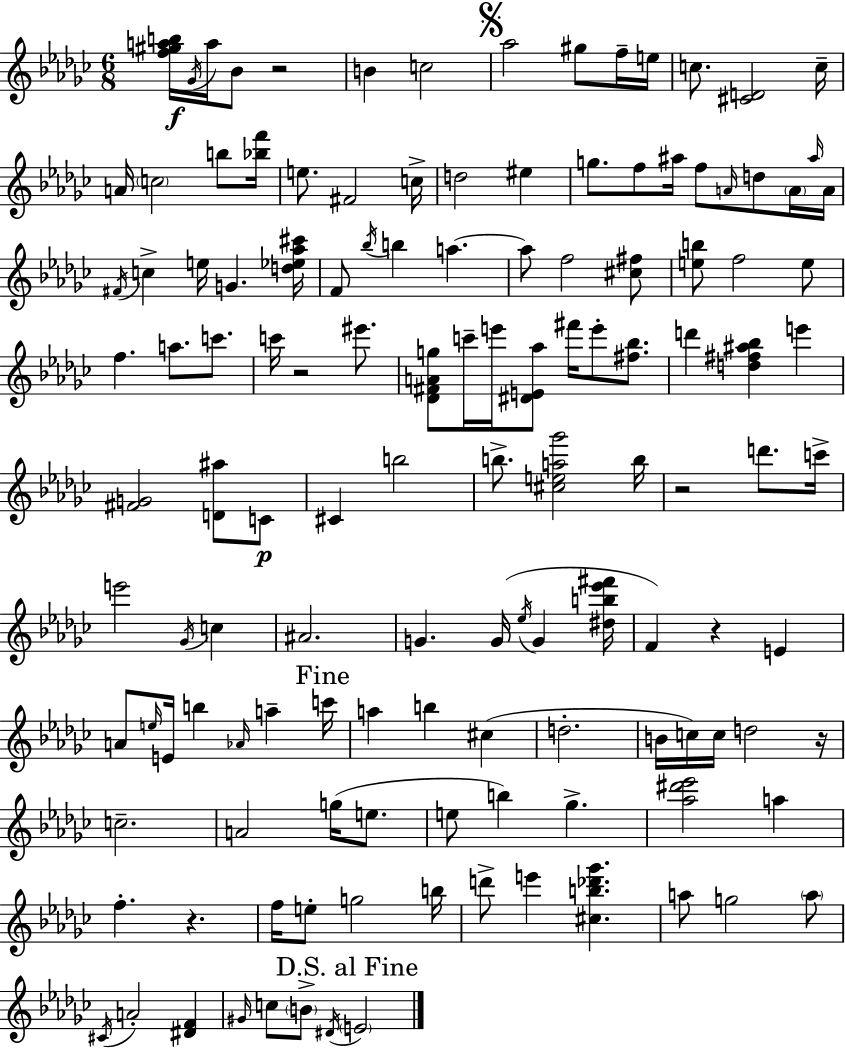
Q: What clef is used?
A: treble